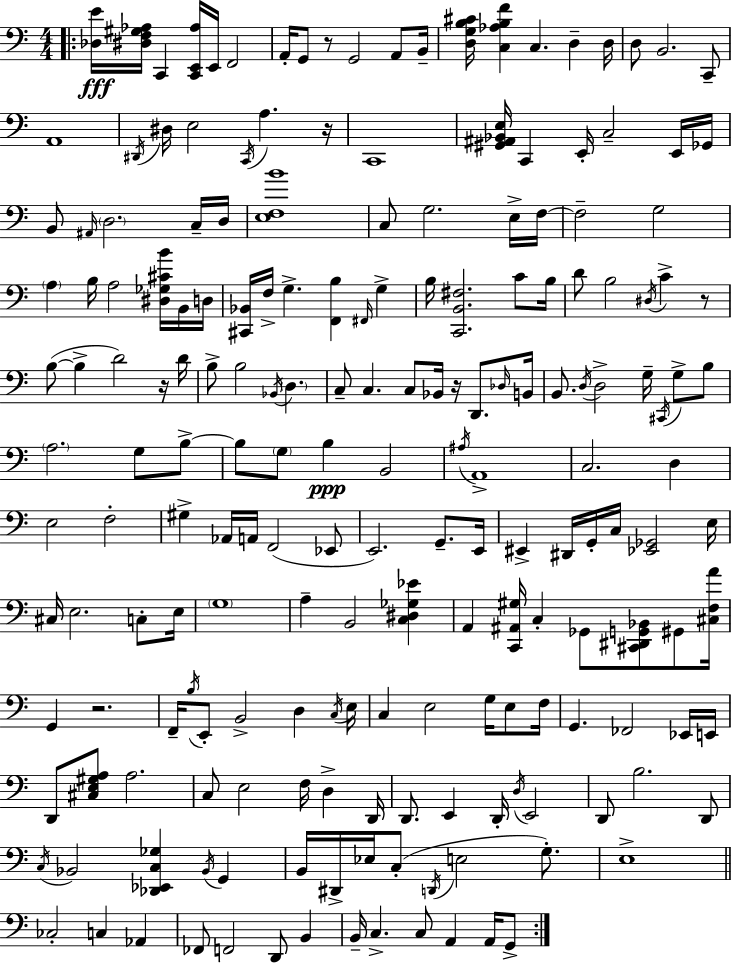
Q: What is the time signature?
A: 4/4